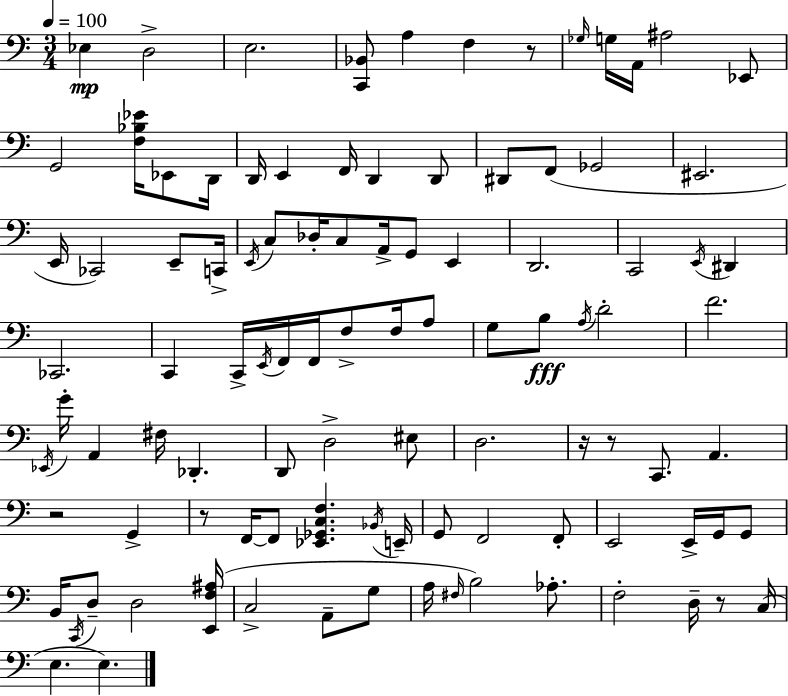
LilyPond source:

{
  \clef bass
  \numericTimeSignature
  \time 3/4
  \key c \major
  \tempo 4 = 100
  ees4\mp d2-> | e2. | <c, bes,>8 a4 f4 r8 | \grace { ges16 } g16 a,16 ais2 ees,8 | \break g,2 <f bes ees'>16 ees,8 d,16 | d,16 e,4 f,16 d,4 d,8 | dis,8 f,8( ges,2 | eis,2. | \break e,16 ces,2) e,8-- c,16-> | \acciaccatura { e,16 } c8 des16-. c8 a,16-> g,8 e,4 | d,2. | c,2 \acciaccatura { e,16 } dis,4 | \break ces,2. | c,4 c,16-> \acciaccatura { e,16 } f,16 f,16 f8-> f16 a8 | g8 b8\fff \acciaccatura { a16 } d'2-. | f'2. | \break \acciaccatura { ees,16 } g'16-. a,4 fis16 des,4.-. | d,8 d2-> eis8 | d2. | r16 r8 c,8. a,4. | \break r2 g,4-> | r8 f,16~ f,8 <ees, ges, c f>4. \acciaccatura { bes,16 } e,16-- | g,8 f,2 f,8-. | e,2 e,16-> g,16 g,8 | \break b,16 \acciaccatura { c,16 } d8-- d2 <e, f ais>16( | c2-> a,8-- g8 | a16 \grace { fis16 }) b2 aes8.-. | f2-. d16-- r8 c16( | \break e4. e4.) | \bar "|."
}